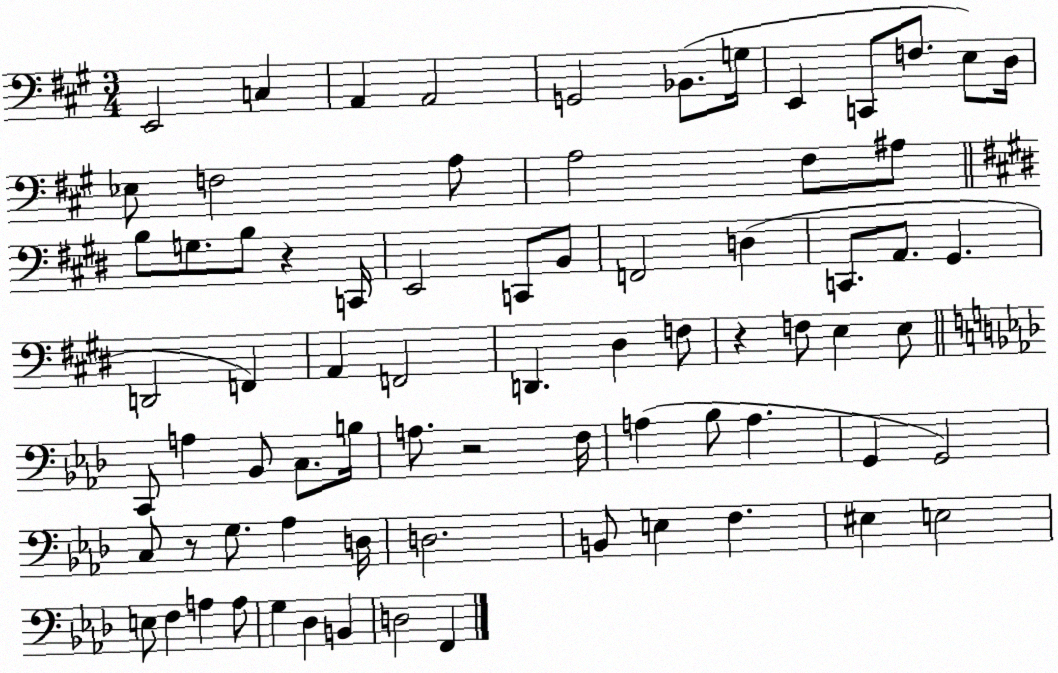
X:1
T:
M:3/4
L:1/8
K:A clef=bass
E,,4 =C,2 | A,,2 A,,4 | =G,,4 (_B,,3/2 =G,/2 | E,,2 =C,, =F,3/2 E,) D,/2 |
_E, =F,4 A, | A,4 F, ^A, ||
K:E clef=bass
B, =G,3/2 B, z2 =C,,/2 | E,,4 =C,, B,, | =F,,4 (=D,2 | =C,,3/2 A,,3/2 G,,3 |
=D,,4 =F,,2) | A,,2 =F,,4 | =D,,3 ^D,2 =F, | z2 =F, E,2 E, ||
K:Ab clef=bass
C,, =A,2 B,, C,3/2 =B,/2 | =A,3/2 z4 F,/2 | (=A,2 B, =A,3 | G,,2 G,,4) |
C, z G,3/2 A,2 =D,/2 | =D,6 | =B,, =E,2 F,3 | ^E,2 =E,4 |
=E, F,2 =A,2 =A, | G,2 D,2 =B,,2 | =D,4 F,,2 |]